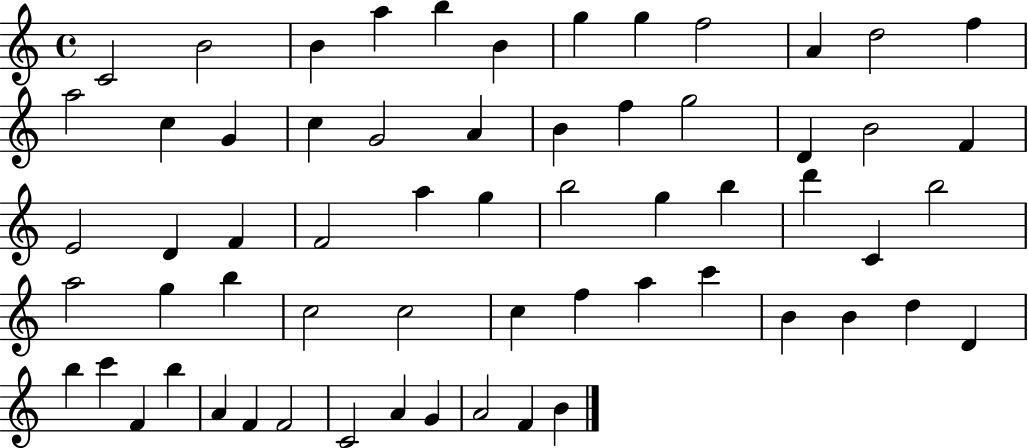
C4/h B4/h B4/q A5/q B5/q B4/q G5/q G5/q F5/h A4/q D5/h F5/q A5/h C5/q G4/q C5/q G4/h A4/q B4/q F5/q G5/h D4/q B4/h F4/q E4/h D4/q F4/q F4/h A5/q G5/q B5/h G5/q B5/q D6/q C4/q B5/h A5/h G5/q B5/q C5/h C5/h C5/q F5/q A5/q C6/q B4/q B4/q D5/q D4/q B5/q C6/q F4/q B5/q A4/q F4/q F4/h C4/h A4/q G4/q A4/h F4/q B4/q